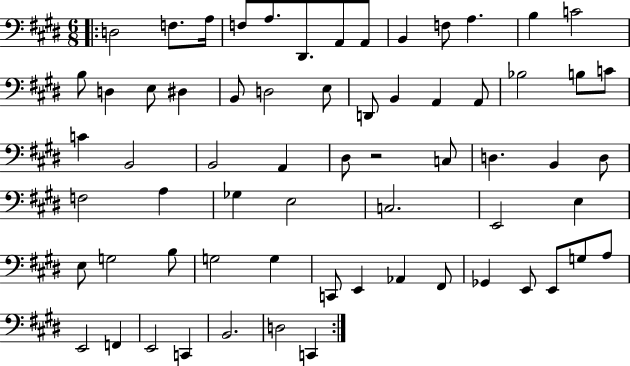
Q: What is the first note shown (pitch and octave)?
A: D3